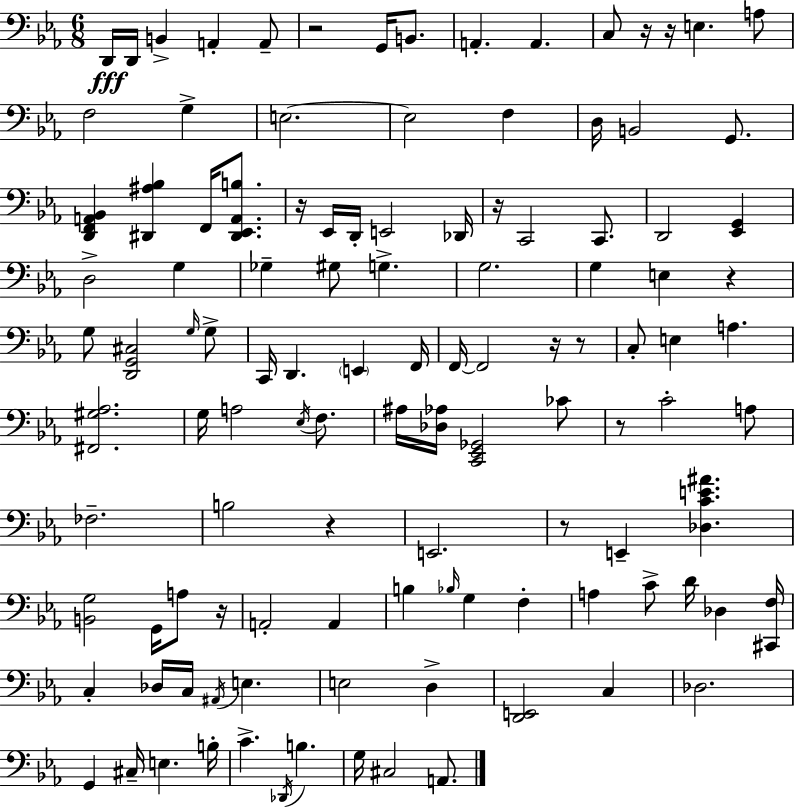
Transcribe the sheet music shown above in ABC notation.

X:1
T:
M:6/8
L:1/8
K:Eb clef=bass
!fff!D,,/2 D,,/2 !accent!=B,,2 .=A,,2 !tenuto!=A,, | z4 G,,/2 =B,,3/2 | .=A,,3 =A,,3 | C, z/2 z/2 =E,3 =A, |
F,4 !accent!G,2 | =E,6- | =E,4 F,2 | D,/2 =B,,4 G,,3/2 |
[D,,F,,=A,,B,,]2 [^D,,^A,B,]2 F,,/2 [^D,,E,,=A,,=B,]3/2 | z/2 E,,/2 .D,,/2 =E,,4 _D,,/2 | z/2 C,,4 C,,3/2 | D,,4 [E,,G,,]2 |
!accent!D,4 G,2 | !tenuto!_G,2 ^G, !accent!=G,3 | G,6 | G,2 =E,2 z2 |
G, [D,,G,,^C,]4 {G,/2} !accent!G, | C,,/2 D,,3 =E,,2 F,,/2 | F,,/2- F,,4 z/2 z | .C, =E,2 =A,3 |
[^F,,^G,A,]6 | G,/2 =A,4 {/E,/2} F,3/2 | ^A,/2 [_D,_A,]/2 [C,,E,,_G,,]4 _C | z .C4 =A, |
!tenuto!_F,6 | =B,4 z2 | =E,,6 | z !tenuto!=E,,2 [_D,C=E^A]3 |
[=B,,G,]4 G,,/2 =A, z/2 | .=A,,4 =A,,2 | =B,2 {_B,/2} G,2 .F,2 | =A,2 !accent!C D/2 _D,2 [^C,,F,]/2 |
.C,2 _D,/2 C,/2 {/^A,,/2} =E,3 | =E,4 !accent!D,2 | [D,,=E,,]4 C,2 | _D,6 |
G,,2 !tenuto!^C,/2 =E,3 .=B,/2 | !accent!C3 {/_D,,/2} =B,3 | G,/2 ^C,4 =A,,3/2 |]